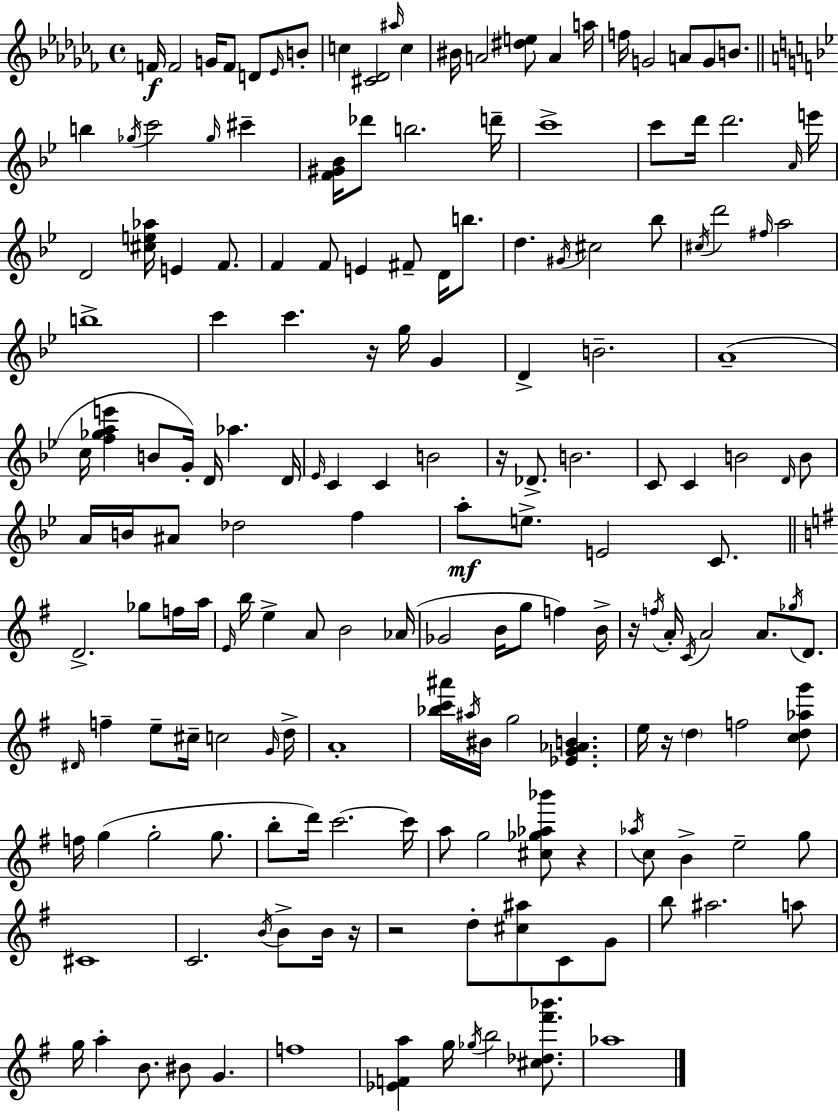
X:1
T:
M:C
L:1/8
K:Abm
!f!=F/2 =F4 =G/2 =F =D {E/2} .=B | =c2 [^CD]4 {^a/2} =c2 | ^B/2 =A4 [^d=e] =A2 =a/2 | =f/2 =G4 =A =G =B3/2 ||
K:Bb
=b2 {/_g/2} c'4 {_g/2} !tenuto!^c'2 | [F^GB]/2 _d' =b6 !tenuto!=d'/2 | !accent!c'8 | c' d'/2 d'6 {A/2} =e'/2 |
D4 [^c=e_a]/2 =E2 F3/2 | F2 F =E2 !tenuto!^F D/2 =b3/2 | d3 {/^G/2} ^c4 b | {/^c/2} d'4 {^f/2} a4 |
!accent!=b8 | c'2 c'3 z/2 g/2 G2 | !accent!D2 !tenuto!=B6 | (!tenuto!A8 |
c/2 [f_ga=e']2 =B .=G/2) D/2 _a3 D/2 | {E/2} C2 C2 =B4 | z/2 !accent!_D3/2 =B6 | C C2 =B4 {D/2} =B |
A/2 =B/2 ^A _d4 f2 | !mf!.a !accent!=e3/2 =E4 C3/2 ||
K:Em
!accent!D6 _g =f/2 a/2 | {E/2} b/2 !accent!e2 A B4 (_A/2 | _G4 B/2 =g =f2) !accent!B/2 | z/2 {/=f/2} .A/2 {/C/2} A4 A3/2 {/_g/2} D3/2 |
{^D/2} !tenuto!=f2 !tenuto!e !tenuto!^c/2 =c4 {G/2} !accent!=d/2 | .A8 | [_bc'^a']/2 {/^a/2} ^B/2 g4 [_EG_A=B]3 | e/2 z/2 d2 =f4 [cd_ag'] |
=f/2 (g2 .g4 g3/2 | .b d'/2) c'6- c'/2 | a g4 [^c_g_a_b'] z2 | {/_a/2} c !accent!B2 !tenuto!e4 g |
^C8 | C6 {/B/2} !accent!B B/2 z/2 | z4 .d [^c^a] =C G | b ^a6 =a |
g/2 .a2 B3/2 ^B G3 | =f8 | [_E=Fa]2 g/2 {/_g/2} b4 [^c_d^f'_b']3/2 | _a8 |]